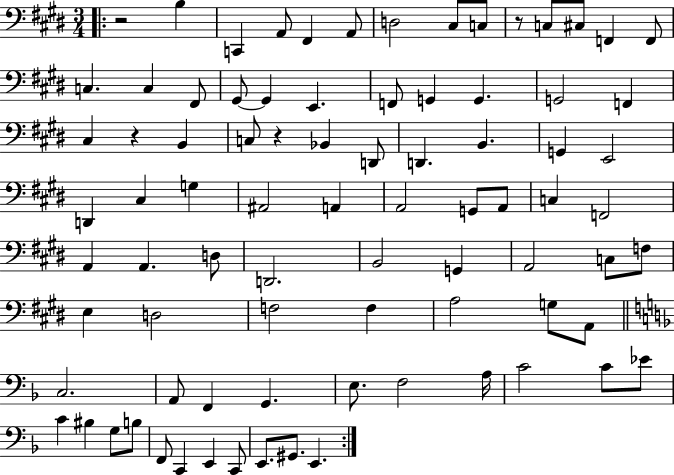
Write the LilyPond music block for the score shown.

{
  \clef bass
  \numericTimeSignature
  \time 3/4
  \key e \major
  \repeat volta 2 { \bar ".|:" r2 b4 | c,4 a,8 fis,4 a,8 | d2 cis8 c8 | r8 c8 cis8 f,4 f,8 | \break c4. c4 fis,8 | gis,8~ gis,4 e,4. | f,8 g,4 g,4. | g,2 f,4 | \break cis4 r4 b,4 | c8 r4 bes,4 d,8 | d,4. b,4. | g,4 e,2 | \break d,4 cis4 g4 | ais,2 a,4 | a,2 g,8 a,8 | c4 f,2 | \break a,4 a,4. d8 | d,2. | b,2 g,4 | a,2 c8 f8 | \break e4 d2 | f2 f4 | a2 g8 a,8 | \bar "||" \break \key f \major c2. | a,8 f,4 g,4. | e8. f2 a16 | c'2 c'8 ees'8 | \break c'4 bis4 g8 b8 | f,8 c,4 e,4 c,8 | e,8. gis,8. e,4. | }
}